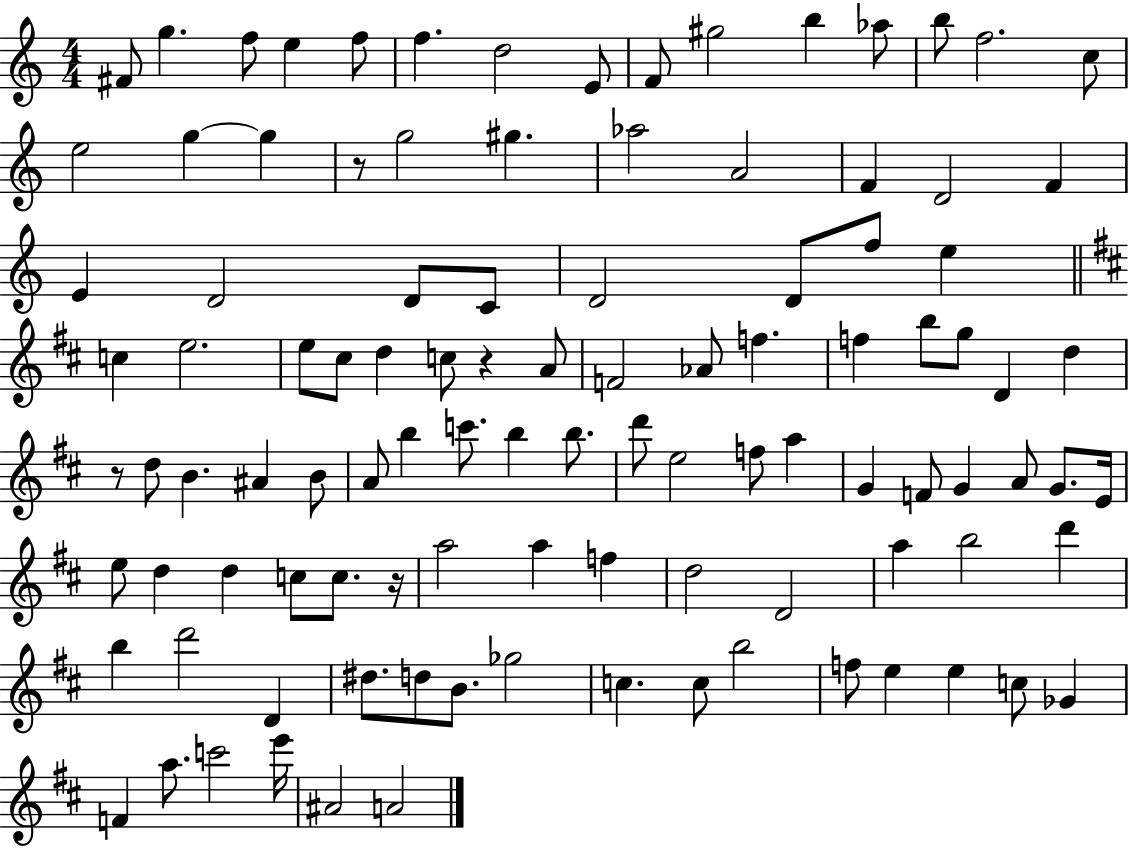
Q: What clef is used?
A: treble